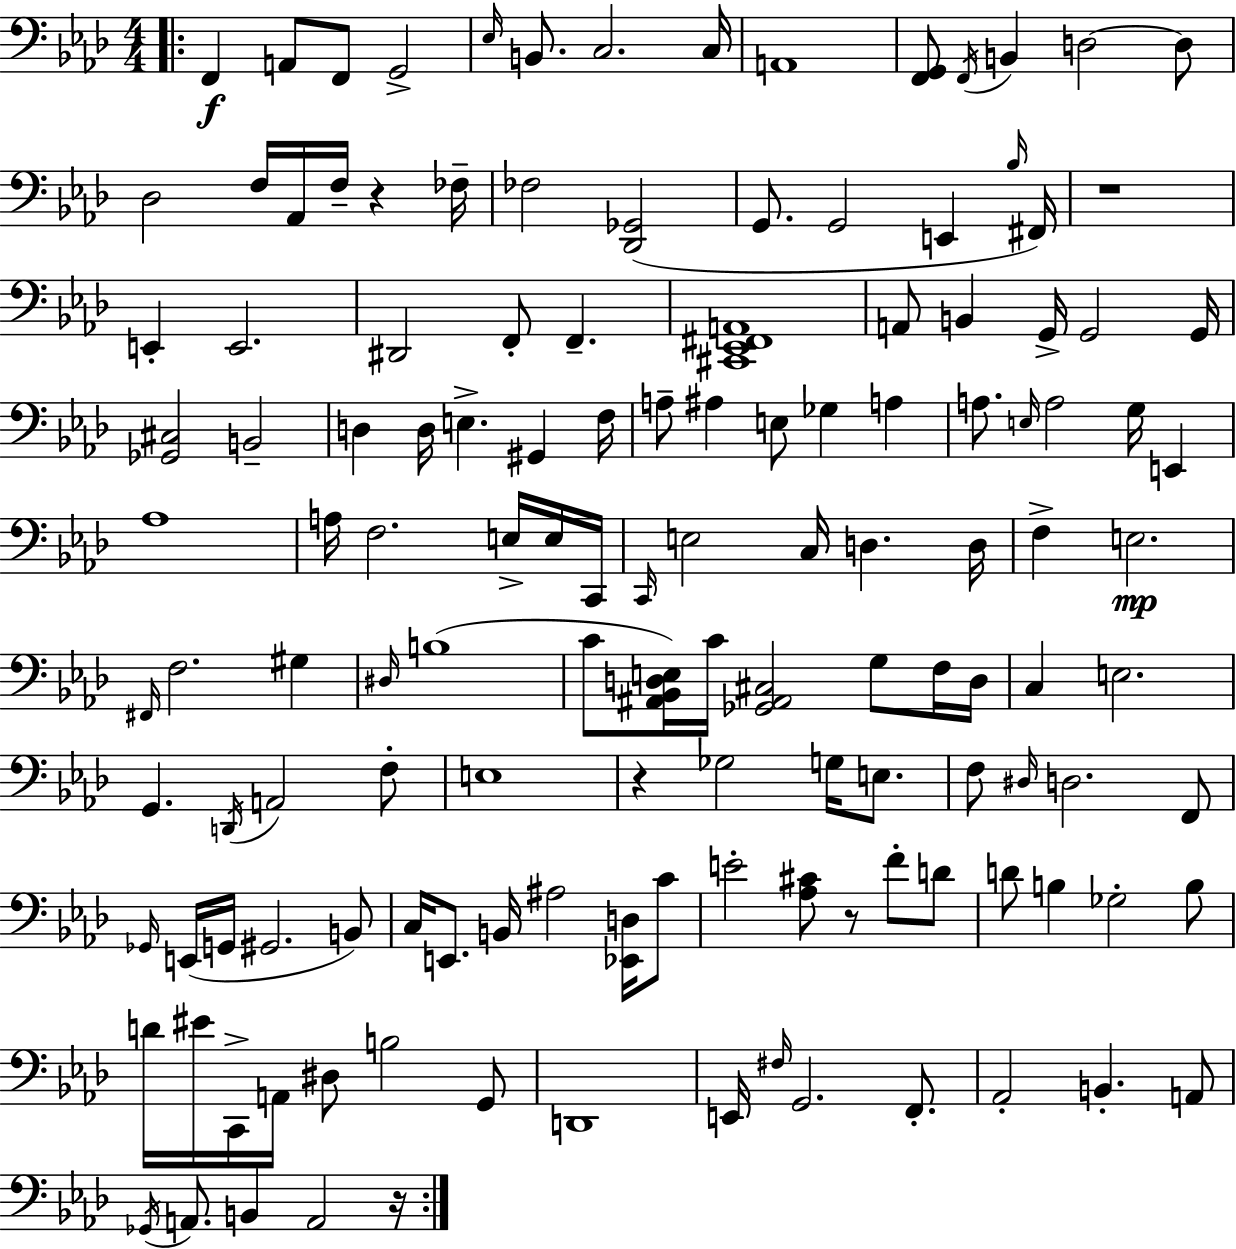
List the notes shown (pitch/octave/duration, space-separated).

F2/q A2/e F2/e G2/h {Eb3/s} B2/e. C3/h. C3/s A2/w [F2,G2]/e {F2/s} B2/q D3/h D3/e Db3/h F3/s Ab2/s F3/s R/q Fb3/s Fb3/h [Db2,Gb2]/h G2/e. G2/h E2/q {Bb3/s} F#2/s R/w E2/q E2/h. D#2/h F2/e F2/q. [C#2,Eb2,F#2,A2]/w A2/e B2/q G2/s G2/h G2/s [Gb2,C#3]/h B2/h D3/q D3/s E3/q. G#2/q F3/s A3/e A#3/q E3/e Gb3/q A3/q A3/e. {E3/s} A3/h G3/s E2/q Ab3/w A3/s F3/h. E3/s E3/s C2/s {C2/s} E3/h C3/s D3/q. D3/s F3/q E3/h. {F#2/s} F3/h. G#3/q {D#3/s} B3/w C4/e [A#2,Bb2,D3,E3]/s C4/s [Gb2,A#2,C#3]/h G3/e F3/s D3/s C3/q E3/h. G2/q. {D2/s} A2/h F3/e E3/w R/q Gb3/h G3/s E3/e. F3/e {D#3/s} D3/h. F2/e {Gb2/s} E2/s G2/s G#2/h. B2/e C3/s E2/e. B2/s A#3/h [Eb2,D3]/s C4/e E4/h [Ab3,C#4]/e R/e F4/e D4/e D4/e B3/q Gb3/h B3/e D4/s E#4/s C2/s A2/s D#3/e B3/h G2/e D2/w E2/s {F#3/s} G2/h. F2/e. Ab2/h B2/q. A2/e {Gb2/s} A2/e. B2/q A2/h R/s